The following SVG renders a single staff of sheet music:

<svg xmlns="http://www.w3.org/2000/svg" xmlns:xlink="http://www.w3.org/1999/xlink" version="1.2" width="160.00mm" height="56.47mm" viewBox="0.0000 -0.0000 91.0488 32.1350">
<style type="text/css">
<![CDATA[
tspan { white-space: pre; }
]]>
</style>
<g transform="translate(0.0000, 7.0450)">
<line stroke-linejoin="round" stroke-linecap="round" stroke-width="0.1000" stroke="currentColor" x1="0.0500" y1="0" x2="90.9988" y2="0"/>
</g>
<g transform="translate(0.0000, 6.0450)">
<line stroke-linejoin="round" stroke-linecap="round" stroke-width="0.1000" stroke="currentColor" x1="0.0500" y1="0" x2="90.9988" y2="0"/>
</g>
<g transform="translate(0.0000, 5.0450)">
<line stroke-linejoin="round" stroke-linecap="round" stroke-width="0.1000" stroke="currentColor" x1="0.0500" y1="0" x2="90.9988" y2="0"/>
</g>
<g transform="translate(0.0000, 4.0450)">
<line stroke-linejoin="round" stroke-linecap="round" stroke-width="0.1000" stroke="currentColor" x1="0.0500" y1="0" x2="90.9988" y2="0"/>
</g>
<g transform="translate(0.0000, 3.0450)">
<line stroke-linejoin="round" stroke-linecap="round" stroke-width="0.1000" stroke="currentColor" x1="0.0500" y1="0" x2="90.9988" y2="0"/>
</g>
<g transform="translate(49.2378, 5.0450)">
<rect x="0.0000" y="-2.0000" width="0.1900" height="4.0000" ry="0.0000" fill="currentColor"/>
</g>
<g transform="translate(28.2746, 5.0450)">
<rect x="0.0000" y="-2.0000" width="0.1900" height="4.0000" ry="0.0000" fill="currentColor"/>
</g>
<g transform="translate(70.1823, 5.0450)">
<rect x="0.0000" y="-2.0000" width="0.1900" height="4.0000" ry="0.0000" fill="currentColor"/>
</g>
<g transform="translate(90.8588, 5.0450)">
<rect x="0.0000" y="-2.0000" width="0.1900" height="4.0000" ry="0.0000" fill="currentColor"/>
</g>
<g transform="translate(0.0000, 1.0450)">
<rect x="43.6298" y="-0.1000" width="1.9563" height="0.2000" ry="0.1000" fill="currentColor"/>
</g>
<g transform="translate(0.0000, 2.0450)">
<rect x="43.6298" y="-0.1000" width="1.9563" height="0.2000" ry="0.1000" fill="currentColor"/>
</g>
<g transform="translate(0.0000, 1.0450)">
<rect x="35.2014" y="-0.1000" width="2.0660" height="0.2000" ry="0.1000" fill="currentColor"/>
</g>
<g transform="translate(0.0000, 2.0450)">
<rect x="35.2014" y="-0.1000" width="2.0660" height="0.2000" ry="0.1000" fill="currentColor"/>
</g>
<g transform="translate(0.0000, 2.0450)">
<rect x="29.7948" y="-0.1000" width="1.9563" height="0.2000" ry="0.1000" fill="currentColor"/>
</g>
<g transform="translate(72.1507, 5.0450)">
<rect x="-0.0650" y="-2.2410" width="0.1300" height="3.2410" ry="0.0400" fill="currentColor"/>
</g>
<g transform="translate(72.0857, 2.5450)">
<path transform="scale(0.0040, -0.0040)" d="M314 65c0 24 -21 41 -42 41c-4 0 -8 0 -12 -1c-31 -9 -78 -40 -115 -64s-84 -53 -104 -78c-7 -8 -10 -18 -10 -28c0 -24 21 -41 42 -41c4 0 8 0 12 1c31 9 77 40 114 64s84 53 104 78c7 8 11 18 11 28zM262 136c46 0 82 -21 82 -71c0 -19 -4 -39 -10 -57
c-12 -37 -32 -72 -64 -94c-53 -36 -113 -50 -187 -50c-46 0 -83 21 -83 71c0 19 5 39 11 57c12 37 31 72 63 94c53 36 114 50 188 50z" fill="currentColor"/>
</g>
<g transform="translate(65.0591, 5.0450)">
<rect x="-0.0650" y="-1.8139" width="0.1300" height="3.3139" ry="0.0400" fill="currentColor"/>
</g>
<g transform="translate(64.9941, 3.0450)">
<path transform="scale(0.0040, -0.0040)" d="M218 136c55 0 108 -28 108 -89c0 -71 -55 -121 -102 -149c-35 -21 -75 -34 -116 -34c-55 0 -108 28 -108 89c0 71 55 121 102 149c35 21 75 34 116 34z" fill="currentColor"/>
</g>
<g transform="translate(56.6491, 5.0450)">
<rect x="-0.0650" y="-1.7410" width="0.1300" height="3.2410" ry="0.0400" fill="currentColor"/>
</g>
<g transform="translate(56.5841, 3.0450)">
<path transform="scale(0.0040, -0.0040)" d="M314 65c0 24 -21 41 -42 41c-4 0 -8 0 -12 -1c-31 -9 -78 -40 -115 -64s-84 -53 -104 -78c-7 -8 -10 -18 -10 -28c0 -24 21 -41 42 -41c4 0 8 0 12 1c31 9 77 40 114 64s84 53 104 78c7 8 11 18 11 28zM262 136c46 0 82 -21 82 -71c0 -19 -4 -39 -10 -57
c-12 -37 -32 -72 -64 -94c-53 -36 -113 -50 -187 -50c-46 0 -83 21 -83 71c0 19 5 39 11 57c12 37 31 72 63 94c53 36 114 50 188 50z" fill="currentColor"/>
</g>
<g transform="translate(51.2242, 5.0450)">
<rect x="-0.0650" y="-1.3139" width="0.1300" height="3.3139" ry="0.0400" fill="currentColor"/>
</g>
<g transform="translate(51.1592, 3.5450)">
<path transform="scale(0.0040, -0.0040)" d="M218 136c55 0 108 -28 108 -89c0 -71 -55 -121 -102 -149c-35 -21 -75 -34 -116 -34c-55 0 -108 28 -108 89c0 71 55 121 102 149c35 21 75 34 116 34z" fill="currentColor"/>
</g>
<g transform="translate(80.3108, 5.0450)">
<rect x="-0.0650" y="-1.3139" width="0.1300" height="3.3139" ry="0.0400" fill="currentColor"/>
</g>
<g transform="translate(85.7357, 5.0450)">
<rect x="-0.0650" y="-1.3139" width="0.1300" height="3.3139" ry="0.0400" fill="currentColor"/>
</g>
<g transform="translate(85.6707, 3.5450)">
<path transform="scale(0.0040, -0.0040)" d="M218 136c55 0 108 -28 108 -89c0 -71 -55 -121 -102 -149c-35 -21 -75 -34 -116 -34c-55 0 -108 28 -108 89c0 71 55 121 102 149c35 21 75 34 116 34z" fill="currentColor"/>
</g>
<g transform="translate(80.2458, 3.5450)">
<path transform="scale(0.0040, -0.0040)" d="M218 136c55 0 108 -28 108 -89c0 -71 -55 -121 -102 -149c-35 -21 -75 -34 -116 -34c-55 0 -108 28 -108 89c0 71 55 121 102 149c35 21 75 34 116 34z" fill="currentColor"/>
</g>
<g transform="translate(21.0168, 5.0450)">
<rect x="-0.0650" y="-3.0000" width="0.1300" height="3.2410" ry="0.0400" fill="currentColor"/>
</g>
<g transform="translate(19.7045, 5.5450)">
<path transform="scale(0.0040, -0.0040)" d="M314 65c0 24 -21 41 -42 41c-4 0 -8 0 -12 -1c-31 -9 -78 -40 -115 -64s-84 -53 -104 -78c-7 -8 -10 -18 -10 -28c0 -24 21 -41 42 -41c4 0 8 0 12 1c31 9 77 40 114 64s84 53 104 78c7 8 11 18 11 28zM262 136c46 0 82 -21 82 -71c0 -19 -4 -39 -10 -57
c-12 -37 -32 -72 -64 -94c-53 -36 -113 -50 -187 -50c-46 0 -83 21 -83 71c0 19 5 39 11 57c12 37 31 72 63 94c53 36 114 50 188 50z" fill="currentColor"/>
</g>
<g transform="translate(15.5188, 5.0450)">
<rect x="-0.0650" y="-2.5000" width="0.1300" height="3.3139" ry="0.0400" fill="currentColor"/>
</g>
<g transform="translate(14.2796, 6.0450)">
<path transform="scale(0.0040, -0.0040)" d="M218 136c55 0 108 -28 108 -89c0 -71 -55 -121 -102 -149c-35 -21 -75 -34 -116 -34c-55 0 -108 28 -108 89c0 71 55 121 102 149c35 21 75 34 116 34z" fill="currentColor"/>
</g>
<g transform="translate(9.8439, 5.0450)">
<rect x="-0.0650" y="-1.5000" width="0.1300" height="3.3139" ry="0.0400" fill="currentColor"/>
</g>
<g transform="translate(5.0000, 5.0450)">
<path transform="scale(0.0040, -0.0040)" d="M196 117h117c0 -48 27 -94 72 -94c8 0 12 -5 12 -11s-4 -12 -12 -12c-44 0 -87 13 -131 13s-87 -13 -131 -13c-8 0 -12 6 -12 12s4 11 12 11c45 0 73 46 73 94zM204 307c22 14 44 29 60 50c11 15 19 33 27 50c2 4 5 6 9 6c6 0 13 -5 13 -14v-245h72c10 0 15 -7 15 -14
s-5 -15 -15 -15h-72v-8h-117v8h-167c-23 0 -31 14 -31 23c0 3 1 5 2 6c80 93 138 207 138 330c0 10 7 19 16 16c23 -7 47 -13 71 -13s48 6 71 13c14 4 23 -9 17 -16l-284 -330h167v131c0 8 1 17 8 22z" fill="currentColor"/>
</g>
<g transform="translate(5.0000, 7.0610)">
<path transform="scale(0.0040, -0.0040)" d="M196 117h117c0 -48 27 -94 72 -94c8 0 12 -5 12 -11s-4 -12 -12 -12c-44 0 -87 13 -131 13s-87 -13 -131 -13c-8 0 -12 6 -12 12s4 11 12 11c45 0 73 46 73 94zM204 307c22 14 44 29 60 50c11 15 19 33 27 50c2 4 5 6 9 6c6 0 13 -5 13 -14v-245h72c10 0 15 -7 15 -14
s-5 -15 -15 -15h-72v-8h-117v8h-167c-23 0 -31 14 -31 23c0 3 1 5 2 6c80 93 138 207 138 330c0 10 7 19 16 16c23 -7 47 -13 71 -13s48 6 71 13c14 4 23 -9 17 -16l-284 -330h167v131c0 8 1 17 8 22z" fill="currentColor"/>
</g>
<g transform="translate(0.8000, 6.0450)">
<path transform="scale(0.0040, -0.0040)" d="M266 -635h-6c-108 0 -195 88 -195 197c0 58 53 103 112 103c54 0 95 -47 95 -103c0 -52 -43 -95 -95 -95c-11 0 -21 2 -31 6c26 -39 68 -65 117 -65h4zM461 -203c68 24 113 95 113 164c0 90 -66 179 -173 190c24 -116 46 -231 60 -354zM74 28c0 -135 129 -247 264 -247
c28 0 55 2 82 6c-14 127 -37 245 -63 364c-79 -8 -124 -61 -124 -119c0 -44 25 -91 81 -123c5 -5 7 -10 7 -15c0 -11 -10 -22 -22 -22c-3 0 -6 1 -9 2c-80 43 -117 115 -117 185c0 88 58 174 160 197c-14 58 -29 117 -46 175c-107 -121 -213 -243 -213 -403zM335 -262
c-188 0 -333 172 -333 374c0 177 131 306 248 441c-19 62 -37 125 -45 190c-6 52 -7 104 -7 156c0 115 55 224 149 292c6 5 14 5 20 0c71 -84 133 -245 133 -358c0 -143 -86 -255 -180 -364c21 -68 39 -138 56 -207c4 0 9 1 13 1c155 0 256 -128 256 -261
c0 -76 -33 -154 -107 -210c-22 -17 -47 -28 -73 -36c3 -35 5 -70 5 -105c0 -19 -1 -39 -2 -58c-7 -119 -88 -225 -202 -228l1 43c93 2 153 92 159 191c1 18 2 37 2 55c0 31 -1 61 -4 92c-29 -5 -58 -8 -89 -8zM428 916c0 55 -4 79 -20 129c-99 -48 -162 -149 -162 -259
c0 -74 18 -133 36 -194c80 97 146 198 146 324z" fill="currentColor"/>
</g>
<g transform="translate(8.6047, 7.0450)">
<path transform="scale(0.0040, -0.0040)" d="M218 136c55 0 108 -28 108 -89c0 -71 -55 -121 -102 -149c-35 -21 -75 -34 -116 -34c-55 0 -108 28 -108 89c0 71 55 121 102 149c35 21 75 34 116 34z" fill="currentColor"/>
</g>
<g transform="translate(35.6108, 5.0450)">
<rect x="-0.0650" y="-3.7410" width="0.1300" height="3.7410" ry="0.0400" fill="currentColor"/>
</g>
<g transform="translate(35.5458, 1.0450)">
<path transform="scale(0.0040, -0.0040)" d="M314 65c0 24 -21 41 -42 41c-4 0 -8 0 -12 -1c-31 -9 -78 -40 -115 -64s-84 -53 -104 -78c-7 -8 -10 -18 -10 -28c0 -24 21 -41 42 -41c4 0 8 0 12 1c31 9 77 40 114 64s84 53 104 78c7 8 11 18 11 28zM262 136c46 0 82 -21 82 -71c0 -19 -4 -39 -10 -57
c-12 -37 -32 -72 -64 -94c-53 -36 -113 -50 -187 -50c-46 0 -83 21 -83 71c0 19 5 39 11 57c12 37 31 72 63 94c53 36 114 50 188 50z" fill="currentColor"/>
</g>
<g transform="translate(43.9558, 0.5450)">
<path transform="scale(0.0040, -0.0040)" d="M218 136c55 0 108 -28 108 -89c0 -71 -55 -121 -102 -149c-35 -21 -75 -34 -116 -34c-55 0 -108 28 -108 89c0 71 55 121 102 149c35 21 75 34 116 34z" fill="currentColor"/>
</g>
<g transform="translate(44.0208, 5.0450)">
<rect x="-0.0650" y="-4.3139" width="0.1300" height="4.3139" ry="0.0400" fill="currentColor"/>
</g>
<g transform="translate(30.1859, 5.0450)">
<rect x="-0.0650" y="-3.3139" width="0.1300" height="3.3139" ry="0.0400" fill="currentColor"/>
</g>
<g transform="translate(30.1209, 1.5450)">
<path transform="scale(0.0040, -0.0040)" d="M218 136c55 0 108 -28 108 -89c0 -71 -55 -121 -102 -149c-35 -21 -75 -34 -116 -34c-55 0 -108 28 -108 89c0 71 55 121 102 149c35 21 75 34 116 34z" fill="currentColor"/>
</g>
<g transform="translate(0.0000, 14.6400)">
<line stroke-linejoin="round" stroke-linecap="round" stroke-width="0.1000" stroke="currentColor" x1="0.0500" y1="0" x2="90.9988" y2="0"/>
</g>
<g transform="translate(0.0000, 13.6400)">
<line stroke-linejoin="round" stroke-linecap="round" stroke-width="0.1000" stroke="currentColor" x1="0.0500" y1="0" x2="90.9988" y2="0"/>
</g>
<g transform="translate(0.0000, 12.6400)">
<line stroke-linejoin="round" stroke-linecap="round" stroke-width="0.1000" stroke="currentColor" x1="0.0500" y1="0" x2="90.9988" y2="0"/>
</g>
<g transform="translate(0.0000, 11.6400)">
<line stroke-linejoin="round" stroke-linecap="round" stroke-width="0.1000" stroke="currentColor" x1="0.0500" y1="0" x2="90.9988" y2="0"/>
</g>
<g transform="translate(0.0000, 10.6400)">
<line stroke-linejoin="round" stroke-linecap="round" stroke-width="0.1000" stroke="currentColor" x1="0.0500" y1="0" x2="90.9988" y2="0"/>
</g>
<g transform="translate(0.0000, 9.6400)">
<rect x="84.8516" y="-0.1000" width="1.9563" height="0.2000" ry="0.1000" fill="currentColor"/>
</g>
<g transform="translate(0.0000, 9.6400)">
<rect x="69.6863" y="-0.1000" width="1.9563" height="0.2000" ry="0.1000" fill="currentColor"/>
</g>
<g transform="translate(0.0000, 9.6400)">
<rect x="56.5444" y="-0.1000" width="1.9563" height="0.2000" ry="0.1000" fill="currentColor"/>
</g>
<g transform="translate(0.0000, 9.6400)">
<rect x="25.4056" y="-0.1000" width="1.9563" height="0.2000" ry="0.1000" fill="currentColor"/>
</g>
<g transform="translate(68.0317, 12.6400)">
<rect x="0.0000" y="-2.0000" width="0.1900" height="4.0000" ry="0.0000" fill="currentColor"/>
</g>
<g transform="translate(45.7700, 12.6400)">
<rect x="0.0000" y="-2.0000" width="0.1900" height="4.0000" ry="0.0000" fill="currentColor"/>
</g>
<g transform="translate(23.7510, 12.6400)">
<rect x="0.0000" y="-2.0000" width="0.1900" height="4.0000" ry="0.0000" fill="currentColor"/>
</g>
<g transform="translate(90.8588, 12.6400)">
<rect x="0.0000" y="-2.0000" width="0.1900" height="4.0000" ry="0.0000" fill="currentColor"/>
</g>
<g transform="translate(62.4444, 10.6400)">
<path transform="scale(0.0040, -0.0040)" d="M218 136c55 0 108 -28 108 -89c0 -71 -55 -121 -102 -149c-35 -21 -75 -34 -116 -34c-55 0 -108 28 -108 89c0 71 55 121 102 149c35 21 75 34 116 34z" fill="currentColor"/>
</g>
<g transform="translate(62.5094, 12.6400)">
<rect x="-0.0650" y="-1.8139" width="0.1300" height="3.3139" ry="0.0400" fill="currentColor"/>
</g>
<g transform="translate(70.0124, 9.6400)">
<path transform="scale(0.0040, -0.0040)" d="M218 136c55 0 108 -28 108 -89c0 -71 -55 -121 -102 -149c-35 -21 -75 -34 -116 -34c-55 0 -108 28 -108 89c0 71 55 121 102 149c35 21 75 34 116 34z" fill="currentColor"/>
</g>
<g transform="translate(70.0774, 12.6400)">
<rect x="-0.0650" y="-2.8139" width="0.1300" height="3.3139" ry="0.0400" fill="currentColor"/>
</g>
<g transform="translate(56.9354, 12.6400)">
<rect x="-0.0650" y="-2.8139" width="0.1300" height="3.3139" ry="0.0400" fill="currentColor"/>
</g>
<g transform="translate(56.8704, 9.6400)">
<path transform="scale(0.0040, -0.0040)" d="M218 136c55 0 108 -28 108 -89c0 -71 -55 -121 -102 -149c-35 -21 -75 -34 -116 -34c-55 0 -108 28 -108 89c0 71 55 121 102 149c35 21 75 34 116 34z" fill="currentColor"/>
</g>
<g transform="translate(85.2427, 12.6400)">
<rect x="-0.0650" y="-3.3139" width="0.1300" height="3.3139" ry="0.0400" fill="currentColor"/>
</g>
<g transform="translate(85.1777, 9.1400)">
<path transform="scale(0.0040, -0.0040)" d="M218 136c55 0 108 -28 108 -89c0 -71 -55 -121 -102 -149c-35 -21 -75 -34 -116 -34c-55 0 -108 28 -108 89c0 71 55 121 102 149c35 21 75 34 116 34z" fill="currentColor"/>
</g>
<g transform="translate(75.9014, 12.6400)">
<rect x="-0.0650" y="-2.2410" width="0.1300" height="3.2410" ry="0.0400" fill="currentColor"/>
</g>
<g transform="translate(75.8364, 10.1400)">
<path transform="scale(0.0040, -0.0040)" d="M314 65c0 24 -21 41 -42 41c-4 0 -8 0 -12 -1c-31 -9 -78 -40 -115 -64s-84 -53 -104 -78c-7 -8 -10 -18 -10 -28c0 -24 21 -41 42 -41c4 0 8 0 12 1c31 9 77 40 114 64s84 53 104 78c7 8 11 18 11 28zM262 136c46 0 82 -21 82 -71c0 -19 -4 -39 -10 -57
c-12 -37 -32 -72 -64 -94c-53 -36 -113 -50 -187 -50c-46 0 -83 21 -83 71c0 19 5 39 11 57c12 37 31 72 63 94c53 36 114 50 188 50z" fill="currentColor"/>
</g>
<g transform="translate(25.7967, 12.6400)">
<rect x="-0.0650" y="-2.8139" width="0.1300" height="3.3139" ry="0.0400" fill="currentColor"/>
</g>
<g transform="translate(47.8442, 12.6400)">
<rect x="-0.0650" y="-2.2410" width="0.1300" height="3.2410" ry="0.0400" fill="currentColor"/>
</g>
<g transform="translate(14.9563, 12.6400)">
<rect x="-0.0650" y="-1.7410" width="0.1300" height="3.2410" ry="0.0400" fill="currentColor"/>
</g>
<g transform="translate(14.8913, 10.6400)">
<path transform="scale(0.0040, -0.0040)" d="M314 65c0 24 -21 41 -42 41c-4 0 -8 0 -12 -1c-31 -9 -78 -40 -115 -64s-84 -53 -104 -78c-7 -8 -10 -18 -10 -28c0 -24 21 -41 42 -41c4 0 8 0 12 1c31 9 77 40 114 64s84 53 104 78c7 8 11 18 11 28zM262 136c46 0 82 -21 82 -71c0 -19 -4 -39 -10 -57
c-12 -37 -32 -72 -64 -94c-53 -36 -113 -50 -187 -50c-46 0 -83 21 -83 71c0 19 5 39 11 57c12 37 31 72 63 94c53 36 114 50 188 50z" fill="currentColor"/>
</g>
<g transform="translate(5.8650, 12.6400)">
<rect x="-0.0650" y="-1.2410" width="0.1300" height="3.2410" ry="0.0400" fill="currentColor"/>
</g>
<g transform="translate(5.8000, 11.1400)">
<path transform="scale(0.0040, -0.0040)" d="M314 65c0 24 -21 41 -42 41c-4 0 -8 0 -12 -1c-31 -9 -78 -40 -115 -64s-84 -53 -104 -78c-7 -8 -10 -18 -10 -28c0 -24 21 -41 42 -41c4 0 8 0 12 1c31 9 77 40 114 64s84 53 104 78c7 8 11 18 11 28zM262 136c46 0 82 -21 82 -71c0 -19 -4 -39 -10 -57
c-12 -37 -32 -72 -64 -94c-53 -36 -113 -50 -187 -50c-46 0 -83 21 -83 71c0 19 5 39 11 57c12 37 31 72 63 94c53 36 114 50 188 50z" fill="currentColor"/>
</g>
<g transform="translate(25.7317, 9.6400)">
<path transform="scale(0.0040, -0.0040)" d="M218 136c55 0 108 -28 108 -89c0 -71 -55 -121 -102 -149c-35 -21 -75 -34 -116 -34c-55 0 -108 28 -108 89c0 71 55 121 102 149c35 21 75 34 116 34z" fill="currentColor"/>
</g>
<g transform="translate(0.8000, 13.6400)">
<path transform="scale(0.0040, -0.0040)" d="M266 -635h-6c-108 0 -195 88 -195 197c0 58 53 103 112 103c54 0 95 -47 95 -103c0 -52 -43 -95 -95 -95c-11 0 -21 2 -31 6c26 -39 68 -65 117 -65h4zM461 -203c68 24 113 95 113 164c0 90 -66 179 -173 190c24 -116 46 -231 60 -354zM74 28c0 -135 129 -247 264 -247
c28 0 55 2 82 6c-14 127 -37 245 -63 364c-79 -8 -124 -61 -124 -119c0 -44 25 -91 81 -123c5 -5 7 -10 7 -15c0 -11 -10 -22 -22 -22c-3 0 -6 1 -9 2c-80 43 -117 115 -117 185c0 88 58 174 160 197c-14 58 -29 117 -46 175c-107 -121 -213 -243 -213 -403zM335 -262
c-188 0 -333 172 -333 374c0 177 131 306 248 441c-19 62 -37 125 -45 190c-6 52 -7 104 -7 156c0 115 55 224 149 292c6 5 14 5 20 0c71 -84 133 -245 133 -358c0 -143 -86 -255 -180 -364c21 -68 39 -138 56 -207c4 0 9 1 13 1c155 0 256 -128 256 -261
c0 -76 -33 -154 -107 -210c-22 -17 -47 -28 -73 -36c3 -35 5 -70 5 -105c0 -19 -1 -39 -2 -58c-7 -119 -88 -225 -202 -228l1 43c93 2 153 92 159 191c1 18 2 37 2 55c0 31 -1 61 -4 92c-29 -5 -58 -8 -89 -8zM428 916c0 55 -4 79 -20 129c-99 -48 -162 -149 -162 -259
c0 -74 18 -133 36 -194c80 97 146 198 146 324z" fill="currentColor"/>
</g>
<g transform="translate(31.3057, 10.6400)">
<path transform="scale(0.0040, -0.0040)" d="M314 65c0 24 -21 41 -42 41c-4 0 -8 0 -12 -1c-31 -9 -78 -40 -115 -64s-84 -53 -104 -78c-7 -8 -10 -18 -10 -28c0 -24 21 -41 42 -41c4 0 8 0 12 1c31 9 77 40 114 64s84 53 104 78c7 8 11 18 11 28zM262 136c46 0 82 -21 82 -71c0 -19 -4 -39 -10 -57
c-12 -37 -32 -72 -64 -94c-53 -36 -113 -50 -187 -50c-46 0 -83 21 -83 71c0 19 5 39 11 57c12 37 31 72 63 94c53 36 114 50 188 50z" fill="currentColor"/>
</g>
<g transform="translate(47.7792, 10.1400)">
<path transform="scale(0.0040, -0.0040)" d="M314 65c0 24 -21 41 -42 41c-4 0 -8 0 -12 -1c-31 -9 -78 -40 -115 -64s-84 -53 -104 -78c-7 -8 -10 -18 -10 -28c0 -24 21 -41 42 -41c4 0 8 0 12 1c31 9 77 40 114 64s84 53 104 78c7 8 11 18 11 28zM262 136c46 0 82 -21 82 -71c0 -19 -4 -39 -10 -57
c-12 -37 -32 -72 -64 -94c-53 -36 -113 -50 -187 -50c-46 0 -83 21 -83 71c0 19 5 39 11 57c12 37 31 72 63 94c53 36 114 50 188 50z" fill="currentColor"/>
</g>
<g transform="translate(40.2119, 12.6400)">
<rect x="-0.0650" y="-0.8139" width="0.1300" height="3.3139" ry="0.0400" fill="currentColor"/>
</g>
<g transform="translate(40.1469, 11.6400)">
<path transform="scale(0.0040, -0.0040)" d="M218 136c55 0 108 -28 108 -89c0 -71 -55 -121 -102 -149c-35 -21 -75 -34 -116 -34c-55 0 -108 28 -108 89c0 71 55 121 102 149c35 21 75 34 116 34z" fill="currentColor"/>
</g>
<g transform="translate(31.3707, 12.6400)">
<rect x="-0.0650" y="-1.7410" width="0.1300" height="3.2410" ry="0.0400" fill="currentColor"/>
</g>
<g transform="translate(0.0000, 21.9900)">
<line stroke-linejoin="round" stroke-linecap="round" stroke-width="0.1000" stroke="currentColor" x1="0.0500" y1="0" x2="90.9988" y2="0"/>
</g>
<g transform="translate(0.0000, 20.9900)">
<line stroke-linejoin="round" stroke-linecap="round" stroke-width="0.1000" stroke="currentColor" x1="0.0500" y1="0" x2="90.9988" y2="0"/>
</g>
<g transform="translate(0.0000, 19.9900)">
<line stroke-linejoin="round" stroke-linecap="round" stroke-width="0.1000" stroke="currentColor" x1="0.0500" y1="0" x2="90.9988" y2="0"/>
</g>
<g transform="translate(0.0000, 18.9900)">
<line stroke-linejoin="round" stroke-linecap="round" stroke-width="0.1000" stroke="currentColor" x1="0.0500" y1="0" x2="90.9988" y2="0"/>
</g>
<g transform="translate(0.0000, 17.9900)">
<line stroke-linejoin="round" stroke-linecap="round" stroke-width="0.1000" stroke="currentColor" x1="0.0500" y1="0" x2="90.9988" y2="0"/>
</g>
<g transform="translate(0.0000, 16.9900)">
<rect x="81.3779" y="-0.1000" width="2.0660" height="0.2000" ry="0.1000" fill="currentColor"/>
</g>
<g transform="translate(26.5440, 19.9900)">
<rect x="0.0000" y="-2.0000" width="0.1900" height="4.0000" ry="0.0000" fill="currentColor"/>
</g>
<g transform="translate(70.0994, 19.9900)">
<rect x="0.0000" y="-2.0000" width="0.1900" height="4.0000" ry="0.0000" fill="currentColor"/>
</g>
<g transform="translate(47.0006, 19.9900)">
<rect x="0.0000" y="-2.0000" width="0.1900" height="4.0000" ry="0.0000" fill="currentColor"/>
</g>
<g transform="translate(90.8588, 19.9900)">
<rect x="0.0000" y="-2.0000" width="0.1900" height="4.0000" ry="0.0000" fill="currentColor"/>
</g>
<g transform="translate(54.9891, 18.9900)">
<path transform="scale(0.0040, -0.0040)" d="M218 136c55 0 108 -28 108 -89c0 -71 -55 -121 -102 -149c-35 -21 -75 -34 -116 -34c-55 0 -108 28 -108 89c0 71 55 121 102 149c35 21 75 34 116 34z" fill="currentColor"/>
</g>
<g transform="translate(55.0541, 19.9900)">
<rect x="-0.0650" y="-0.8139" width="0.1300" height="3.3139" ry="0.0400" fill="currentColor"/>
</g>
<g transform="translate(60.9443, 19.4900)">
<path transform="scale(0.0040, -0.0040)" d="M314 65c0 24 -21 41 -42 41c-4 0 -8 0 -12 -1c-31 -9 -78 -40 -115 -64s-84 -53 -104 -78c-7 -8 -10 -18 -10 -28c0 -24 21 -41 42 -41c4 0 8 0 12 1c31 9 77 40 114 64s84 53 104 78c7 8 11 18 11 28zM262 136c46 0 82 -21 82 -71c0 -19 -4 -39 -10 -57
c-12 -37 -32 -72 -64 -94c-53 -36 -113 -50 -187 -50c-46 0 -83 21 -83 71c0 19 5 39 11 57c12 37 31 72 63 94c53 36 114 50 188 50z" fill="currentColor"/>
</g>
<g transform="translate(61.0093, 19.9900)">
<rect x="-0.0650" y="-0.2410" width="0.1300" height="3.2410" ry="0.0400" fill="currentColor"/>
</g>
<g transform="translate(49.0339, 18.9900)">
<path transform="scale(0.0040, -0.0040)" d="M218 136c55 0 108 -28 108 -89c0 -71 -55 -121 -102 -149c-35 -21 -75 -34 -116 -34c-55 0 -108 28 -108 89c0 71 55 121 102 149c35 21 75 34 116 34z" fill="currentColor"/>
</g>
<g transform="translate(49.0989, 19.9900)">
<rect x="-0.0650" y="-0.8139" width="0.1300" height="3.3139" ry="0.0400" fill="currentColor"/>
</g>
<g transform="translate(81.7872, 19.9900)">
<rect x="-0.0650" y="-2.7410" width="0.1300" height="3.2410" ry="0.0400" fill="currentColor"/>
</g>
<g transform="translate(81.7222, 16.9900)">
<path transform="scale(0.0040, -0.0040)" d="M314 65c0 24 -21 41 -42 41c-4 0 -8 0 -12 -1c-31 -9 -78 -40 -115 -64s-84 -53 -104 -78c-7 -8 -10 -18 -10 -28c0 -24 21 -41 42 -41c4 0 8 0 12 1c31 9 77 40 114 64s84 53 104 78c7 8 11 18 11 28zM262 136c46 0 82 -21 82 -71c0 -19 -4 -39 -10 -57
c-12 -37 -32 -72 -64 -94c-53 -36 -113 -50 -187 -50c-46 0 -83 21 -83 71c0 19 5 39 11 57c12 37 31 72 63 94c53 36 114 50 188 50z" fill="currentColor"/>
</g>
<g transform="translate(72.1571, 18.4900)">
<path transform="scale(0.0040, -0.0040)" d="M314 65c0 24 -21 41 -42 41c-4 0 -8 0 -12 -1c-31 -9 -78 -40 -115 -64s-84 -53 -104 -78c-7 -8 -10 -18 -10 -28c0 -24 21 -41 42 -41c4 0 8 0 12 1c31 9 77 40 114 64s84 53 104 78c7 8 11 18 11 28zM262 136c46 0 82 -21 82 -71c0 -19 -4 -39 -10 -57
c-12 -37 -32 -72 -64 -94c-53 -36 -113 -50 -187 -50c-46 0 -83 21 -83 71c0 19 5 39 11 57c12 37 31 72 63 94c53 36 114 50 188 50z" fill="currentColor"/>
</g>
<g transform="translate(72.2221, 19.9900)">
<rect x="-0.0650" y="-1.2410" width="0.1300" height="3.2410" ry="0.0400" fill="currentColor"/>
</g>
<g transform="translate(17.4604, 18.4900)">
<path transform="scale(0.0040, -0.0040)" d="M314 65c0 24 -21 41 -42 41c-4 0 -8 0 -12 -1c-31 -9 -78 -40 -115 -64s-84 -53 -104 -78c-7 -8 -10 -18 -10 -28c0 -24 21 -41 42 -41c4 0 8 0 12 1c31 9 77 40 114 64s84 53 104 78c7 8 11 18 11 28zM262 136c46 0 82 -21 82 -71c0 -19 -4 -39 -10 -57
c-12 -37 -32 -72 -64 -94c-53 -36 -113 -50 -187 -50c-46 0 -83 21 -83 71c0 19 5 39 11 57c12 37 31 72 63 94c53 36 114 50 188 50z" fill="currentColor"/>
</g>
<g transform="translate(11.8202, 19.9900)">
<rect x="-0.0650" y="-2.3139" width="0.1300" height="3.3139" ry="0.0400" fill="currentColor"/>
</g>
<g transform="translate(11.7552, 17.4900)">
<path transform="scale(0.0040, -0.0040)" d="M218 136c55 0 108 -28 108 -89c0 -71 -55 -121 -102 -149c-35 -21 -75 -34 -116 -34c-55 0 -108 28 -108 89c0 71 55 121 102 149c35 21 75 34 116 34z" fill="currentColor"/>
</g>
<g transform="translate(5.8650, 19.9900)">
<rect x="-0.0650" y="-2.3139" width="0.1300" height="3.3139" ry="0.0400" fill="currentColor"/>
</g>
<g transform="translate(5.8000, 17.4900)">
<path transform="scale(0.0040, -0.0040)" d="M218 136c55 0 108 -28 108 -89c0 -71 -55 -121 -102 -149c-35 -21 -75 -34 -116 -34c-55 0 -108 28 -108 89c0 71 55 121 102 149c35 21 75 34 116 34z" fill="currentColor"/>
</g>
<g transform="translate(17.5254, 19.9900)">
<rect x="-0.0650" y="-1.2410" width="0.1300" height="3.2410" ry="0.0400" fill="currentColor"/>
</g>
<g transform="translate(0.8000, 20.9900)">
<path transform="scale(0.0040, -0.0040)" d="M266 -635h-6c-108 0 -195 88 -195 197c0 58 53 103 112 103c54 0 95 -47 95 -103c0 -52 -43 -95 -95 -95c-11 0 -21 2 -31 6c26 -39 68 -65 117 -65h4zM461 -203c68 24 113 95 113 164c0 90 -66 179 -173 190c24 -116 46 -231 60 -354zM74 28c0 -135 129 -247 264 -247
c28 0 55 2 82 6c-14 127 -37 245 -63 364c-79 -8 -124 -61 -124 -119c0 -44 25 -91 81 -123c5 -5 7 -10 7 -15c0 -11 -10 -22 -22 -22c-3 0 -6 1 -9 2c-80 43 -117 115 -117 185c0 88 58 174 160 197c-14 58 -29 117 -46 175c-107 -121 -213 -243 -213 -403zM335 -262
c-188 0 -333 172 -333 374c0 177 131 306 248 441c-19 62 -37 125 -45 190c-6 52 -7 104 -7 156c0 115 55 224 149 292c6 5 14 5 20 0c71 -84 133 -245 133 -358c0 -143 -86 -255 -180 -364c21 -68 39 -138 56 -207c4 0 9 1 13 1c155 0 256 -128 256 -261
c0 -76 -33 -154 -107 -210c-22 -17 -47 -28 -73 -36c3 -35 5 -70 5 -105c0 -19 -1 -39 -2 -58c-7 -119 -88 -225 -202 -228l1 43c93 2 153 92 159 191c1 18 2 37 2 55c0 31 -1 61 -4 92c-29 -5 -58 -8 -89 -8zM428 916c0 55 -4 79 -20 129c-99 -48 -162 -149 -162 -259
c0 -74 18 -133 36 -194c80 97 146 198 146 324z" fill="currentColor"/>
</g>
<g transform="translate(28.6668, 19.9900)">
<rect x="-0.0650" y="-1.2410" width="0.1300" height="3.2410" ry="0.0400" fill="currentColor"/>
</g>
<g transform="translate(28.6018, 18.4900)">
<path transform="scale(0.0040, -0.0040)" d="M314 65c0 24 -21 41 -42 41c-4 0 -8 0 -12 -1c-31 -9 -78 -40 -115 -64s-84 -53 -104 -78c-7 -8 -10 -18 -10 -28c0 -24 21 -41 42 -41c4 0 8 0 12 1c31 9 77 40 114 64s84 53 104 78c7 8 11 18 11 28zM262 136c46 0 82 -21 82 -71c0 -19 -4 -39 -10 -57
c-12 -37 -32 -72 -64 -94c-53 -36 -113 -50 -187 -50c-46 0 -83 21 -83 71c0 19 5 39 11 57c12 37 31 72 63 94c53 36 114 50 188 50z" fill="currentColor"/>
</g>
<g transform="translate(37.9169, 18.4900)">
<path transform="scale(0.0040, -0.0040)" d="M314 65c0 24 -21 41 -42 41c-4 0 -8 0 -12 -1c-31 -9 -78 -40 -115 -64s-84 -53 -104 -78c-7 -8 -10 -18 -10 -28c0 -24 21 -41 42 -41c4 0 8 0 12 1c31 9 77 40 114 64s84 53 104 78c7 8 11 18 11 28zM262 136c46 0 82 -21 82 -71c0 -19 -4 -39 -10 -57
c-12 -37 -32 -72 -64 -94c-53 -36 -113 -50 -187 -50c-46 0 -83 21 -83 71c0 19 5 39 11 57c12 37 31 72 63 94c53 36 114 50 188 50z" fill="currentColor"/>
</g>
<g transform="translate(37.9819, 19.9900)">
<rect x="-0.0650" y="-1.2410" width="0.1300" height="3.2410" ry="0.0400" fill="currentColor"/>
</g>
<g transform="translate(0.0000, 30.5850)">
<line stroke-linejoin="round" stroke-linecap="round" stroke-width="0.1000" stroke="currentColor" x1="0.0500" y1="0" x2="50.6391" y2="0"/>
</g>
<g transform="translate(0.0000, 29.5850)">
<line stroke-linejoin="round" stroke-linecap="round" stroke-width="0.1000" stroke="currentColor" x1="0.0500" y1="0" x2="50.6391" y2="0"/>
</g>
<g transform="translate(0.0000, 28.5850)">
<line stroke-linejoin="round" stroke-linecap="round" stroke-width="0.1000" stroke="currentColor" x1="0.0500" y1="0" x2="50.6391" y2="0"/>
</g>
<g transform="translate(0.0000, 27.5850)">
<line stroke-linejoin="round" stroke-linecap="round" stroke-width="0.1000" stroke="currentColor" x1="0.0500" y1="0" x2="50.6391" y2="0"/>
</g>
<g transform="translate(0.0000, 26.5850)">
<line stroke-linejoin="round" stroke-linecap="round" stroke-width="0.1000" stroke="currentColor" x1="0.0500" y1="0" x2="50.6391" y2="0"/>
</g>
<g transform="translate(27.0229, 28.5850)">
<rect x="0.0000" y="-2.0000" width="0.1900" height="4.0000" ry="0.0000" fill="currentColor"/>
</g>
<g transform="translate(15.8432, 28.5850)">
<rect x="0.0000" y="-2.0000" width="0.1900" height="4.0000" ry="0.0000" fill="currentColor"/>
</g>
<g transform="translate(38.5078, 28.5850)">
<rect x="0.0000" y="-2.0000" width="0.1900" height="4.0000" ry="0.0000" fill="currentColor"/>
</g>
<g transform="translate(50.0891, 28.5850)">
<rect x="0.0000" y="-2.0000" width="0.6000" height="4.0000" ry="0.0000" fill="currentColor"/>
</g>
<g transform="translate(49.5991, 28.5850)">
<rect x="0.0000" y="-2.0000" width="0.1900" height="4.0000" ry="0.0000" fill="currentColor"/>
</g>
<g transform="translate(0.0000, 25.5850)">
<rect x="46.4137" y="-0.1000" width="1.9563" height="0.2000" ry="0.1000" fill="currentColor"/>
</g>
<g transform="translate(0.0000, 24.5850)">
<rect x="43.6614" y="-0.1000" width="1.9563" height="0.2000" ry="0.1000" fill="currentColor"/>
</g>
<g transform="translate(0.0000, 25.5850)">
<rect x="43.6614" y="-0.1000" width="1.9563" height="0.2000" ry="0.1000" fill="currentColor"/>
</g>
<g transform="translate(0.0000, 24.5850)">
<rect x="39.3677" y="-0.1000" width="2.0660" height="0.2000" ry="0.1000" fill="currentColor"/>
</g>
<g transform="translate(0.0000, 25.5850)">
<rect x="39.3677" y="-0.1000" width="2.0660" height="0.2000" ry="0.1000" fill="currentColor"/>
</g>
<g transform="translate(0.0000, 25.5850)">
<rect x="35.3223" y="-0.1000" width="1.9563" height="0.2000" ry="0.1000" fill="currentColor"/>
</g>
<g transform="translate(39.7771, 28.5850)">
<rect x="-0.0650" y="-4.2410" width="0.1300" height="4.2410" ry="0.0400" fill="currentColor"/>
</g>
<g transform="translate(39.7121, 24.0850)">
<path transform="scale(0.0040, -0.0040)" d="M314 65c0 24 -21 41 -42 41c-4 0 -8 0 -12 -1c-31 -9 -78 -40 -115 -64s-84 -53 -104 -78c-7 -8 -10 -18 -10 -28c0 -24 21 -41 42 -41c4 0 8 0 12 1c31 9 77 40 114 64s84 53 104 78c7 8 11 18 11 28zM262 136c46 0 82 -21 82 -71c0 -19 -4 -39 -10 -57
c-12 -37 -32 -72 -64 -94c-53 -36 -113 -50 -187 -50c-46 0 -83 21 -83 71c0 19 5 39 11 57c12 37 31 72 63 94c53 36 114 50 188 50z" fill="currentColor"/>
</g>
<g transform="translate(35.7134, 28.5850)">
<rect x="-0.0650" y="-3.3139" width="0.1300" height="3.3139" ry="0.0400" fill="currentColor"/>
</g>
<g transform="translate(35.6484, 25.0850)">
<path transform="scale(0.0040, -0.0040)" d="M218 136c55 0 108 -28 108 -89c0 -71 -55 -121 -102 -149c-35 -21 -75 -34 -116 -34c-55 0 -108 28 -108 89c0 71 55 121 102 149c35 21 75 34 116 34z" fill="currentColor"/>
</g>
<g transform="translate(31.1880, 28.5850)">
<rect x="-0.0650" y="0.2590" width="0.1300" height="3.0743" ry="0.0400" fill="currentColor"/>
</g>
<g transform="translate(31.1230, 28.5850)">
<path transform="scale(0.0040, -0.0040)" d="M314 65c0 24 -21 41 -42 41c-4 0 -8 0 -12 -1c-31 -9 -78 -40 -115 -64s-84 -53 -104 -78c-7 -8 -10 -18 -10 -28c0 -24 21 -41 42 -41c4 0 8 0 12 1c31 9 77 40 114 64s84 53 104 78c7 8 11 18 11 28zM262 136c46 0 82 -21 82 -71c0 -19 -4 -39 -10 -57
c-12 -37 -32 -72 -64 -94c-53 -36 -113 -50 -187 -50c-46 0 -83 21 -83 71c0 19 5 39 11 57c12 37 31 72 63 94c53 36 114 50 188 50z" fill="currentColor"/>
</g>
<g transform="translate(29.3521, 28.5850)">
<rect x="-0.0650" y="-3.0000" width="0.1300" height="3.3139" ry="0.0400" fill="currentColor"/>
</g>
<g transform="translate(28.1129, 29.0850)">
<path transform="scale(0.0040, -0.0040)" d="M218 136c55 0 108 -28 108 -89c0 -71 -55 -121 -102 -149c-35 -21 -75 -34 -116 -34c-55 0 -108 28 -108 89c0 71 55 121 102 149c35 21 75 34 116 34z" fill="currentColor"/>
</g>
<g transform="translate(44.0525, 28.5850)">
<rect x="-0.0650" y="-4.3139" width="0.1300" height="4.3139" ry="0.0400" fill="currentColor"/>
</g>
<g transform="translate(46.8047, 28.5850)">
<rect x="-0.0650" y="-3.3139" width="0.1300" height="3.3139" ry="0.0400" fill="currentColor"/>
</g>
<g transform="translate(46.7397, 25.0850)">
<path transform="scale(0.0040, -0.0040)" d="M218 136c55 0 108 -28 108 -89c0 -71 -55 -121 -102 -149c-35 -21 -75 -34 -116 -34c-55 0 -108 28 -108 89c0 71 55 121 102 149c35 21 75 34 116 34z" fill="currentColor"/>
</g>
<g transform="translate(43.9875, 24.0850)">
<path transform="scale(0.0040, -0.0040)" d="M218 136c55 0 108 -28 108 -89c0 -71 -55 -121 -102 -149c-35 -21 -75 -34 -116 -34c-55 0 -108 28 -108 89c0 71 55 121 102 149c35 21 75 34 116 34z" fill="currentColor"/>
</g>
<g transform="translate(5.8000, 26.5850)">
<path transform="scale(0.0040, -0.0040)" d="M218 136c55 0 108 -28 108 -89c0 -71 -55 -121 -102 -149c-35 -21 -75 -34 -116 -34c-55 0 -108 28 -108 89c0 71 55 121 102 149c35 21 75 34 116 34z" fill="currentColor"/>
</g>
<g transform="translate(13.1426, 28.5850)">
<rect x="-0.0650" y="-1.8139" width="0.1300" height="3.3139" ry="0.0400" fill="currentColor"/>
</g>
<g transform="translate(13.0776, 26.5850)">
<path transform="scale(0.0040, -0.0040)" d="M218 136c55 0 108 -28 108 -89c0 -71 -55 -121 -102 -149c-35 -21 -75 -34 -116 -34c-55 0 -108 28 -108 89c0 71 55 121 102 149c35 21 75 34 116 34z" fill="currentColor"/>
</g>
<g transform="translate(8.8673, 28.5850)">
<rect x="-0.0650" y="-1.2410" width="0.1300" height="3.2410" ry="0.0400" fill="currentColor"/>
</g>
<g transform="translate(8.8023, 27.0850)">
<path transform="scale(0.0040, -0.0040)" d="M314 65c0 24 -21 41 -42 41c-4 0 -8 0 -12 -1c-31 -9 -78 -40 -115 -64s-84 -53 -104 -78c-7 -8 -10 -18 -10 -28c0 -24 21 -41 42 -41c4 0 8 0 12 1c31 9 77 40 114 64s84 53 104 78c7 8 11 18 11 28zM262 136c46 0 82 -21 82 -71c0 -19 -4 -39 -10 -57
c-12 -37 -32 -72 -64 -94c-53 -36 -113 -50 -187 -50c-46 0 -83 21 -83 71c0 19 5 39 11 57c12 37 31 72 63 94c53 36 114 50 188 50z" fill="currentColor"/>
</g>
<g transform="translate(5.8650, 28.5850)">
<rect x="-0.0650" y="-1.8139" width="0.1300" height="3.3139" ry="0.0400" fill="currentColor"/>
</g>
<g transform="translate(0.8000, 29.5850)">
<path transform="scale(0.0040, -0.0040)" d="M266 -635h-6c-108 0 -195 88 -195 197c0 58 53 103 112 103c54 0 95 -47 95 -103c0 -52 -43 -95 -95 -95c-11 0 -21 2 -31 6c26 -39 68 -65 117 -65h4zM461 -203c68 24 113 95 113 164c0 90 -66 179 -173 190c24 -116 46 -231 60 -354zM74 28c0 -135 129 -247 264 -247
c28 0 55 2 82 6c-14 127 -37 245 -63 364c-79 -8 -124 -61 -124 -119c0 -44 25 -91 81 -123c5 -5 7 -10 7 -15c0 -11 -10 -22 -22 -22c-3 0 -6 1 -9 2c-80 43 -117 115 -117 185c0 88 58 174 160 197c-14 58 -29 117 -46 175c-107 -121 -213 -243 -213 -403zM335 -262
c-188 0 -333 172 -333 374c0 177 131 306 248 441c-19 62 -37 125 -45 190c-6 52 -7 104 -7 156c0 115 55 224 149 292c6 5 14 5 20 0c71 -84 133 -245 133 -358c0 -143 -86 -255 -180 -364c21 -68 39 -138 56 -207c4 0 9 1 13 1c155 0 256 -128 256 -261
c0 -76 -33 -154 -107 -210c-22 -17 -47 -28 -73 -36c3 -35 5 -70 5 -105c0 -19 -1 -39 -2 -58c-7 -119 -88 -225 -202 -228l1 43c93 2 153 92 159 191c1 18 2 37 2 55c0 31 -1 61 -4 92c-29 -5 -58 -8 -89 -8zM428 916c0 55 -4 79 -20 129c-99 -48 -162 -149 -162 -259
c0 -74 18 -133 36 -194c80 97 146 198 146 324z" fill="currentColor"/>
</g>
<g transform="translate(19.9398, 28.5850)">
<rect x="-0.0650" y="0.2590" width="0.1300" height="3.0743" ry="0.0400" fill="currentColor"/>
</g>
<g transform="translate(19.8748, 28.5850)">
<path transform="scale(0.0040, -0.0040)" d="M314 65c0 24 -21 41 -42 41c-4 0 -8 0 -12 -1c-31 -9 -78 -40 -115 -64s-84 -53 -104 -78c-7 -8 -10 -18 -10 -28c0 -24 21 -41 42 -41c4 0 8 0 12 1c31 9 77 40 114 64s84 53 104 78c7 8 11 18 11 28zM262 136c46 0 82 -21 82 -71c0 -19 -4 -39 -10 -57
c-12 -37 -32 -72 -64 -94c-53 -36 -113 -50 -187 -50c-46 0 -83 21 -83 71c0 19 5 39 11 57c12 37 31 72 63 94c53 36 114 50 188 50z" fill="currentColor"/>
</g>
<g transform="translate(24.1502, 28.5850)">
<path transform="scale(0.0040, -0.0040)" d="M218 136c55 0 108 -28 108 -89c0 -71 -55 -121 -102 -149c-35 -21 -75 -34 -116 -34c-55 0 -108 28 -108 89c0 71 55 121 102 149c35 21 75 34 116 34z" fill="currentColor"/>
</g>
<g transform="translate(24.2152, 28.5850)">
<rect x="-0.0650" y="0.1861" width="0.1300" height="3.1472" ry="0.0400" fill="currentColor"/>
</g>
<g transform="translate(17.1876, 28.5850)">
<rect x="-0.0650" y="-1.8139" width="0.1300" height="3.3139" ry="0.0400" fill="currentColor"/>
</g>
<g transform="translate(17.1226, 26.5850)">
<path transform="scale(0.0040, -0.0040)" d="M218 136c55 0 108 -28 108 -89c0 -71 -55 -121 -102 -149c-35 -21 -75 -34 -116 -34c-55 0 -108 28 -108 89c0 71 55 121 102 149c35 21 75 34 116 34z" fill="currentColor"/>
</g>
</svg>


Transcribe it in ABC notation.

X:1
T:
M:4/4
L:1/8
K:C
E2 G2 A4 | b2 c'4 d'2 | e2 f4 f2 | g4 e2 e2 |
e4 f4 | a2 f4 d2 | g4 a2 f2 | a2 g4 b2 |
g2 g2 e4 | e4 e4 | d2 d2 c4 | e4 a4 |
f2 e4 f2 | f2 B4 B2 | A2 B4 b2 | d'4 d'2 b2 |]